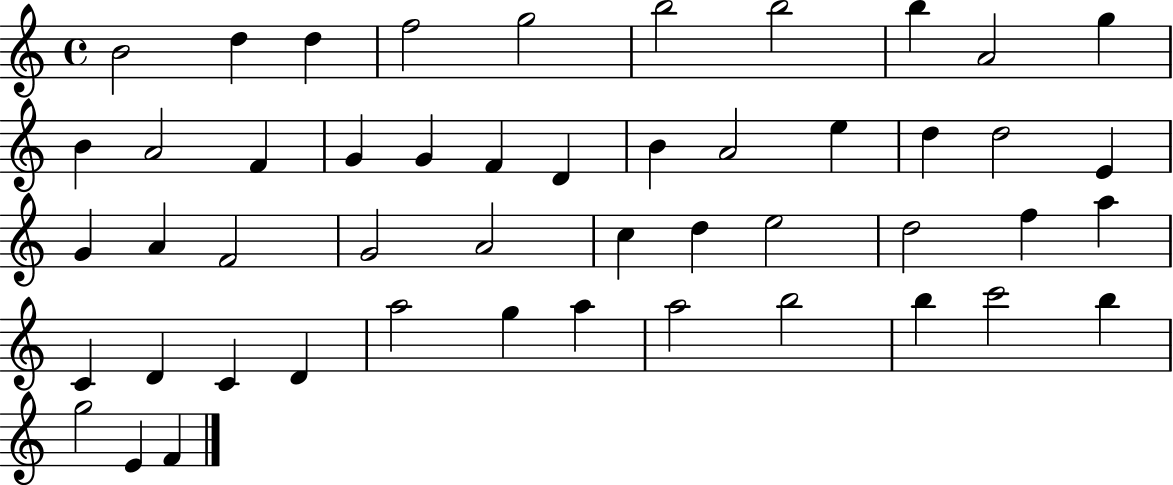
{
  \clef treble
  \time 4/4
  \defaultTimeSignature
  \key c \major
  b'2 d''4 d''4 | f''2 g''2 | b''2 b''2 | b''4 a'2 g''4 | \break b'4 a'2 f'4 | g'4 g'4 f'4 d'4 | b'4 a'2 e''4 | d''4 d''2 e'4 | \break g'4 a'4 f'2 | g'2 a'2 | c''4 d''4 e''2 | d''2 f''4 a''4 | \break c'4 d'4 c'4 d'4 | a''2 g''4 a''4 | a''2 b''2 | b''4 c'''2 b''4 | \break g''2 e'4 f'4 | \bar "|."
}